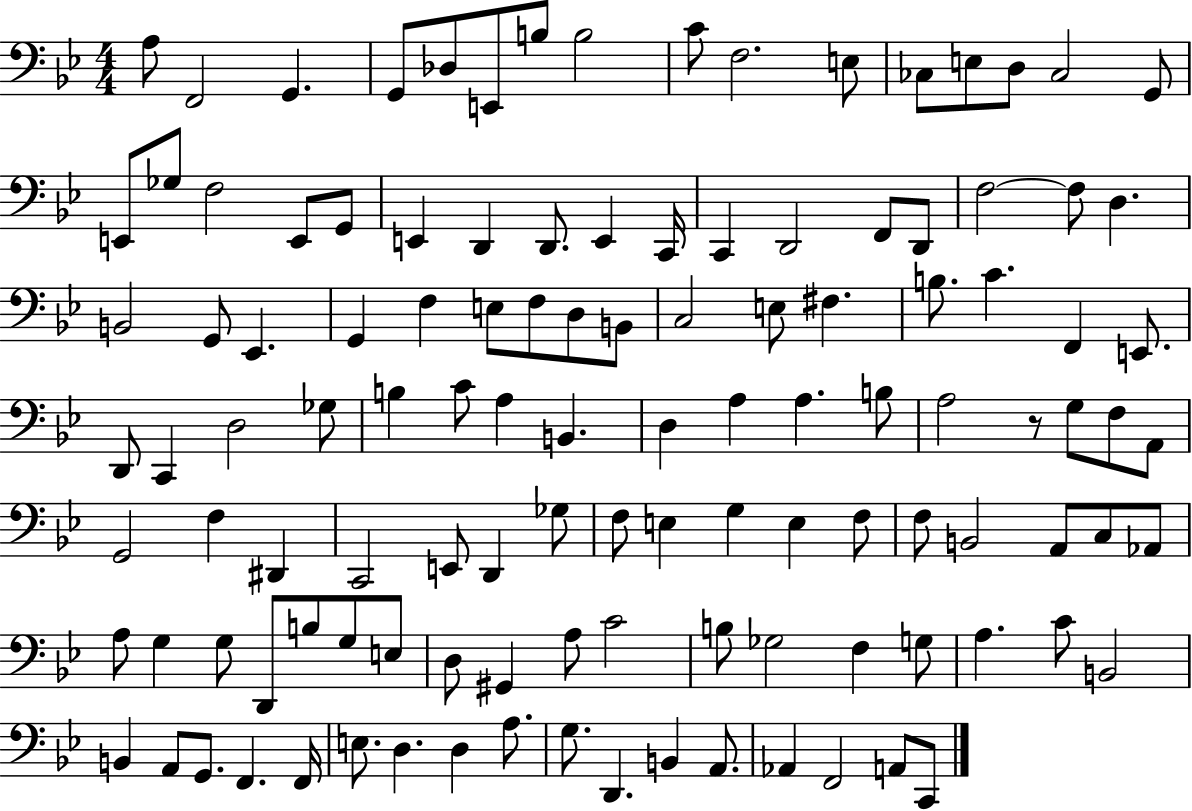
A3/e F2/h G2/q. G2/e Db3/e E2/e B3/e B3/h C4/e F3/h. E3/e Cb3/e E3/e D3/e Cb3/h G2/e E2/e Gb3/e F3/h E2/e G2/e E2/q D2/q D2/e. E2/q C2/s C2/q D2/h F2/e D2/e F3/h F3/e D3/q. B2/h G2/e Eb2/q. G2/q F3/q E3/e F3/e D3/e B2/e C3/h E3/e F#3/q. B3/e. C4/q. F2/q E2/e. D2/e C2/q D3/h Gb3/e B3/q C4/e A3/q B2/q. D3/q A3/q A3/q. B3/e A3/h R/e G3/e F3/e A2/e G2/h F3/q D#2/q C2/h E2/e D2/q Gb3/e F3/e E3/q G3/q E3/q F3/e F3/e B2/h A2/e C3/e Ab2/e A3/e G3/q G3/e D2/e B3/e G3/e E3/e D3/e G#2/q A3/e C4/h B3/e Gb3/h F3/q G3/e A3/q. C4/e B2/h B2/q A2/e G2/e. F2/q. F2/s E3/e. D3/q. D3/q A3/e. G3/e. D2/q. B2/q A2/e. Ab2/q F2/h A2/e C2/e